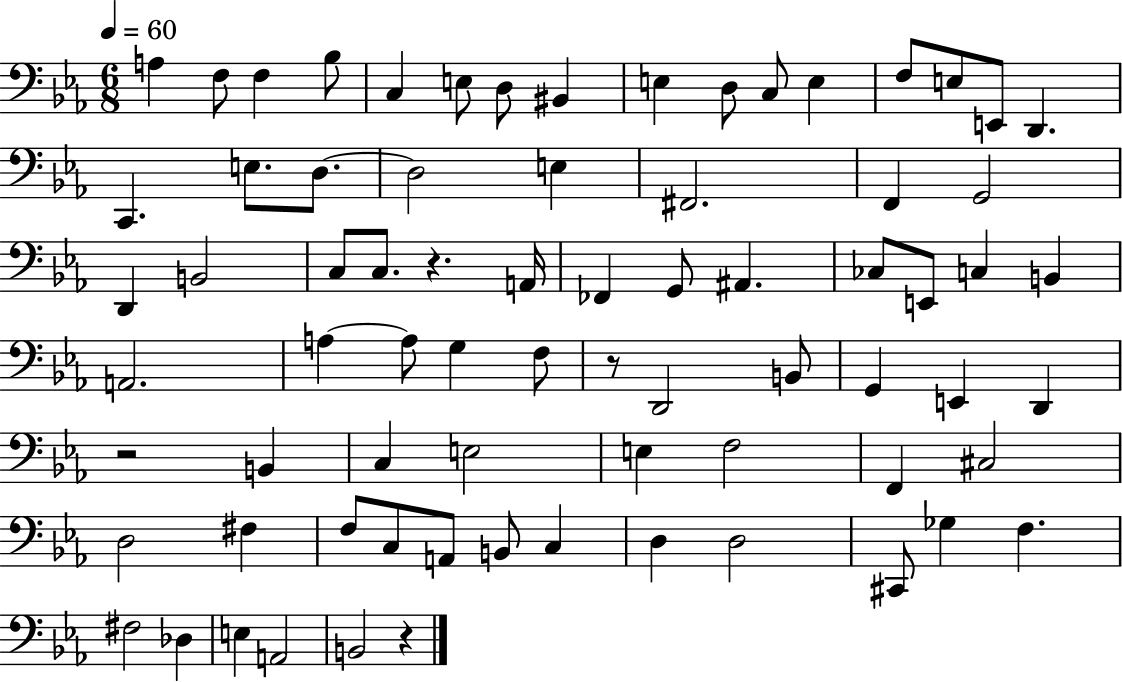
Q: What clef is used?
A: bass